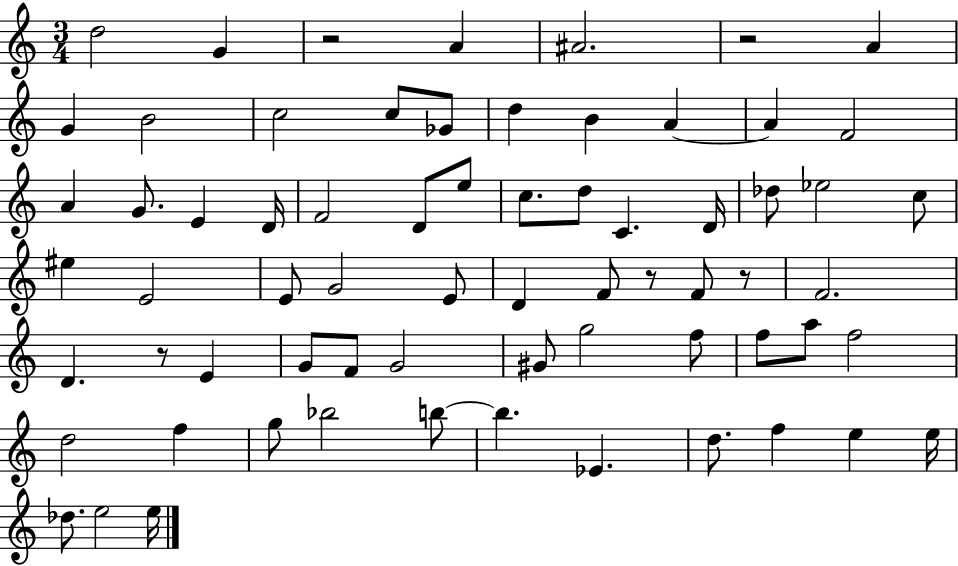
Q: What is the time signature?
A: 3/4